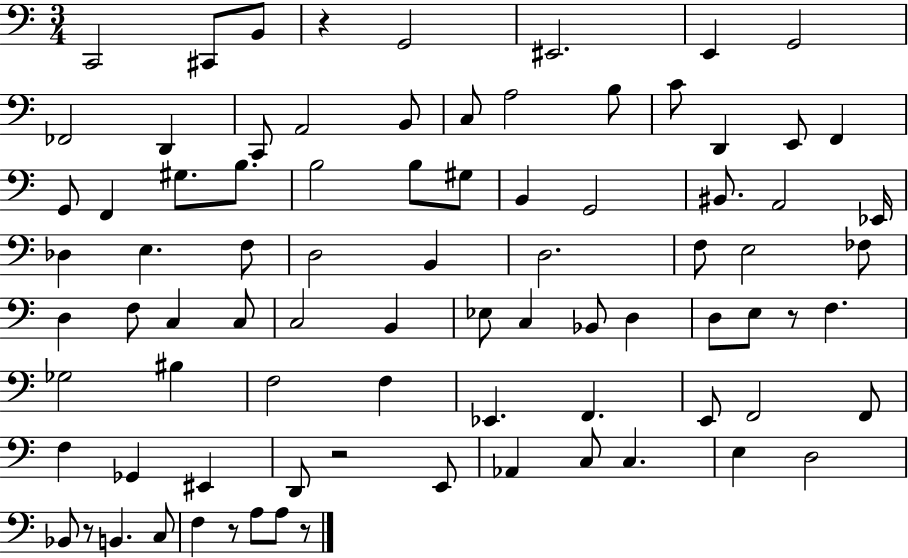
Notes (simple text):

C2/h C#2/e B2/e R/q G2/h E#2/h. E2/q G2/h Fb2/h D2/q C2/e A2/h B2/e C3/e A3/h B3/e C4/e D2/q E2/e F2/q G2/e F2/q G#3/e. B3/e. B3/h B3/e G#3/e B2/q G2/h B#2/e. A2/h Eb2/s Db3/q E3/q. F3/e D3/h B2/q D3/h. F3/e E3/h Fb3/e D3/q F3/e C3/q C3/e C3/h B2/q Eb3/e C3/q Bb2/e D3/q D3/e E3/e R/e F3/q. Gb3/h B#3/q F3/h F3/q Eb2/q. F2/q. E2/e F2/h F2/e F3/q Gb2/q E#2/q D2/e R/h E2/e Ab2/q C3/e C3/q. E3/q D3/h Bb2/e R/e B2/q. C3/e F3/q R/e A3/e A3/e R/e